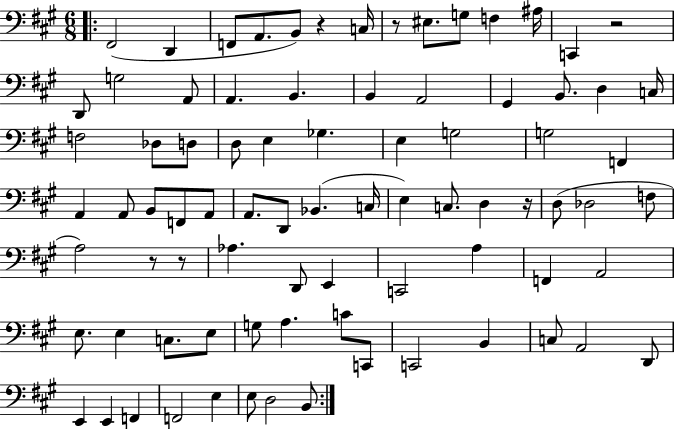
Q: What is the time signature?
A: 6/8